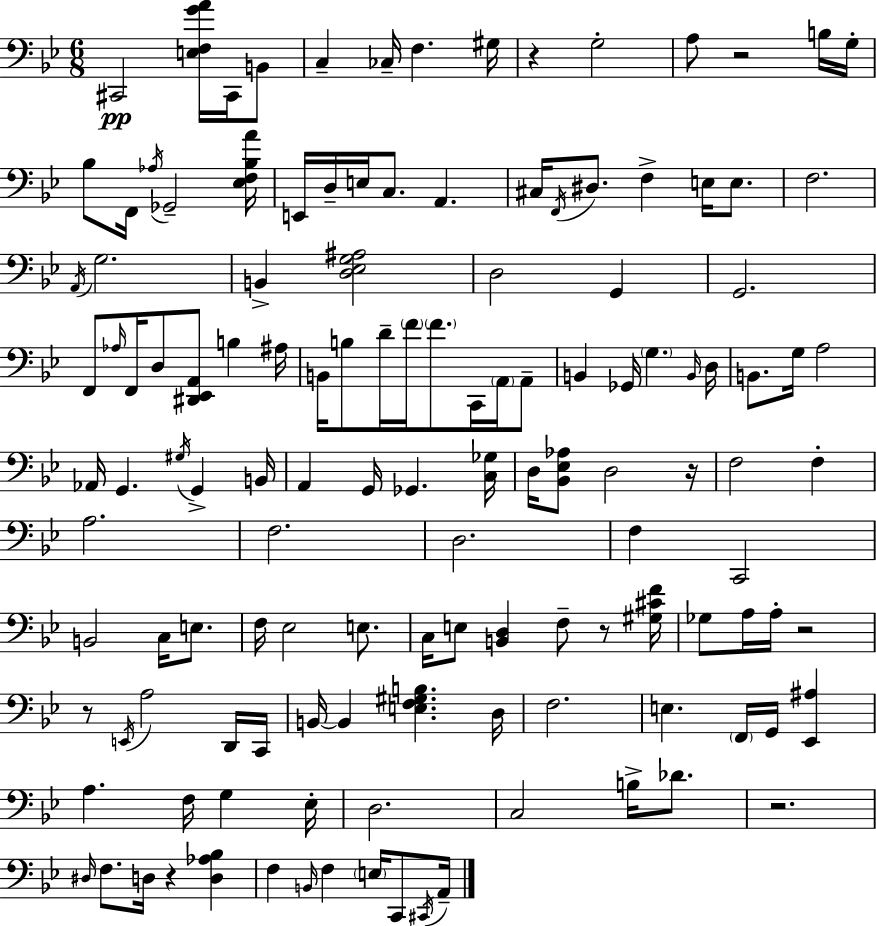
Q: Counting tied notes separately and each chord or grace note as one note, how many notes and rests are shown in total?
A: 132